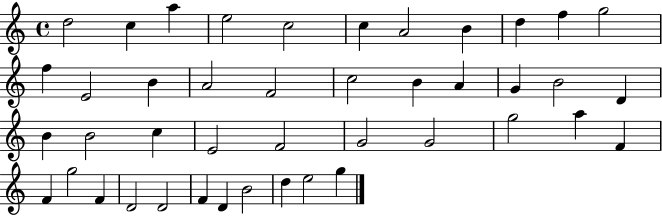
D5/h C5/q A5/q E5/h C5/h C5/q A4/h B4/q D5/q F5/q G5/h F5/q E4/h B4/q A4/h F4/h C5/h B4/q A4/q G4/q B4/h D4/q B4/q B4/h C5/q E4/h F4/h G4/h G4/h G5/h A5/q F4/q F4/q G5/h F4/q D4/h D4/h F4/q D4/q B4/h D5/q E5/h G5/q